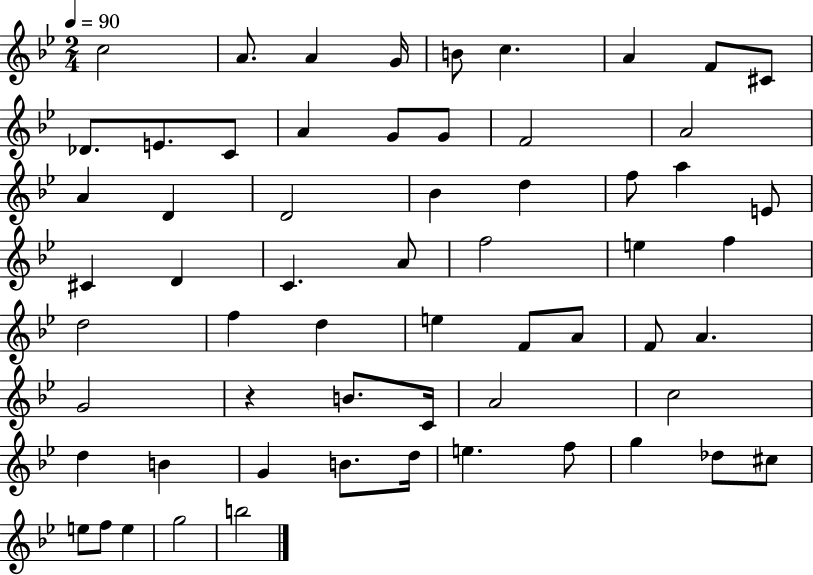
C5/h A4/e. A4/q G4/s B4/e C5/q. A4/q F4/e C#4/e Db4/e. E4/e. C4/e A4/q G4/e G4/e F4/h A4/h A4/q D4/q D4/h Bb4/q D5/q F5/e A5/q E4/e C#4/q D4/q C4/q. A4/e F5/h E5/q F5/q D5/h F5/q D5/q E5/q F4/e A4/e F4/e A4/q. G4/h R/q B4/e. C4/s A4/h C5/h D5/q B4/q G4/q B4/e. D5/s E5/q. F5/e G5/q Db5/e C#5/e E5/e F5/e E5/q G5/h B5/h